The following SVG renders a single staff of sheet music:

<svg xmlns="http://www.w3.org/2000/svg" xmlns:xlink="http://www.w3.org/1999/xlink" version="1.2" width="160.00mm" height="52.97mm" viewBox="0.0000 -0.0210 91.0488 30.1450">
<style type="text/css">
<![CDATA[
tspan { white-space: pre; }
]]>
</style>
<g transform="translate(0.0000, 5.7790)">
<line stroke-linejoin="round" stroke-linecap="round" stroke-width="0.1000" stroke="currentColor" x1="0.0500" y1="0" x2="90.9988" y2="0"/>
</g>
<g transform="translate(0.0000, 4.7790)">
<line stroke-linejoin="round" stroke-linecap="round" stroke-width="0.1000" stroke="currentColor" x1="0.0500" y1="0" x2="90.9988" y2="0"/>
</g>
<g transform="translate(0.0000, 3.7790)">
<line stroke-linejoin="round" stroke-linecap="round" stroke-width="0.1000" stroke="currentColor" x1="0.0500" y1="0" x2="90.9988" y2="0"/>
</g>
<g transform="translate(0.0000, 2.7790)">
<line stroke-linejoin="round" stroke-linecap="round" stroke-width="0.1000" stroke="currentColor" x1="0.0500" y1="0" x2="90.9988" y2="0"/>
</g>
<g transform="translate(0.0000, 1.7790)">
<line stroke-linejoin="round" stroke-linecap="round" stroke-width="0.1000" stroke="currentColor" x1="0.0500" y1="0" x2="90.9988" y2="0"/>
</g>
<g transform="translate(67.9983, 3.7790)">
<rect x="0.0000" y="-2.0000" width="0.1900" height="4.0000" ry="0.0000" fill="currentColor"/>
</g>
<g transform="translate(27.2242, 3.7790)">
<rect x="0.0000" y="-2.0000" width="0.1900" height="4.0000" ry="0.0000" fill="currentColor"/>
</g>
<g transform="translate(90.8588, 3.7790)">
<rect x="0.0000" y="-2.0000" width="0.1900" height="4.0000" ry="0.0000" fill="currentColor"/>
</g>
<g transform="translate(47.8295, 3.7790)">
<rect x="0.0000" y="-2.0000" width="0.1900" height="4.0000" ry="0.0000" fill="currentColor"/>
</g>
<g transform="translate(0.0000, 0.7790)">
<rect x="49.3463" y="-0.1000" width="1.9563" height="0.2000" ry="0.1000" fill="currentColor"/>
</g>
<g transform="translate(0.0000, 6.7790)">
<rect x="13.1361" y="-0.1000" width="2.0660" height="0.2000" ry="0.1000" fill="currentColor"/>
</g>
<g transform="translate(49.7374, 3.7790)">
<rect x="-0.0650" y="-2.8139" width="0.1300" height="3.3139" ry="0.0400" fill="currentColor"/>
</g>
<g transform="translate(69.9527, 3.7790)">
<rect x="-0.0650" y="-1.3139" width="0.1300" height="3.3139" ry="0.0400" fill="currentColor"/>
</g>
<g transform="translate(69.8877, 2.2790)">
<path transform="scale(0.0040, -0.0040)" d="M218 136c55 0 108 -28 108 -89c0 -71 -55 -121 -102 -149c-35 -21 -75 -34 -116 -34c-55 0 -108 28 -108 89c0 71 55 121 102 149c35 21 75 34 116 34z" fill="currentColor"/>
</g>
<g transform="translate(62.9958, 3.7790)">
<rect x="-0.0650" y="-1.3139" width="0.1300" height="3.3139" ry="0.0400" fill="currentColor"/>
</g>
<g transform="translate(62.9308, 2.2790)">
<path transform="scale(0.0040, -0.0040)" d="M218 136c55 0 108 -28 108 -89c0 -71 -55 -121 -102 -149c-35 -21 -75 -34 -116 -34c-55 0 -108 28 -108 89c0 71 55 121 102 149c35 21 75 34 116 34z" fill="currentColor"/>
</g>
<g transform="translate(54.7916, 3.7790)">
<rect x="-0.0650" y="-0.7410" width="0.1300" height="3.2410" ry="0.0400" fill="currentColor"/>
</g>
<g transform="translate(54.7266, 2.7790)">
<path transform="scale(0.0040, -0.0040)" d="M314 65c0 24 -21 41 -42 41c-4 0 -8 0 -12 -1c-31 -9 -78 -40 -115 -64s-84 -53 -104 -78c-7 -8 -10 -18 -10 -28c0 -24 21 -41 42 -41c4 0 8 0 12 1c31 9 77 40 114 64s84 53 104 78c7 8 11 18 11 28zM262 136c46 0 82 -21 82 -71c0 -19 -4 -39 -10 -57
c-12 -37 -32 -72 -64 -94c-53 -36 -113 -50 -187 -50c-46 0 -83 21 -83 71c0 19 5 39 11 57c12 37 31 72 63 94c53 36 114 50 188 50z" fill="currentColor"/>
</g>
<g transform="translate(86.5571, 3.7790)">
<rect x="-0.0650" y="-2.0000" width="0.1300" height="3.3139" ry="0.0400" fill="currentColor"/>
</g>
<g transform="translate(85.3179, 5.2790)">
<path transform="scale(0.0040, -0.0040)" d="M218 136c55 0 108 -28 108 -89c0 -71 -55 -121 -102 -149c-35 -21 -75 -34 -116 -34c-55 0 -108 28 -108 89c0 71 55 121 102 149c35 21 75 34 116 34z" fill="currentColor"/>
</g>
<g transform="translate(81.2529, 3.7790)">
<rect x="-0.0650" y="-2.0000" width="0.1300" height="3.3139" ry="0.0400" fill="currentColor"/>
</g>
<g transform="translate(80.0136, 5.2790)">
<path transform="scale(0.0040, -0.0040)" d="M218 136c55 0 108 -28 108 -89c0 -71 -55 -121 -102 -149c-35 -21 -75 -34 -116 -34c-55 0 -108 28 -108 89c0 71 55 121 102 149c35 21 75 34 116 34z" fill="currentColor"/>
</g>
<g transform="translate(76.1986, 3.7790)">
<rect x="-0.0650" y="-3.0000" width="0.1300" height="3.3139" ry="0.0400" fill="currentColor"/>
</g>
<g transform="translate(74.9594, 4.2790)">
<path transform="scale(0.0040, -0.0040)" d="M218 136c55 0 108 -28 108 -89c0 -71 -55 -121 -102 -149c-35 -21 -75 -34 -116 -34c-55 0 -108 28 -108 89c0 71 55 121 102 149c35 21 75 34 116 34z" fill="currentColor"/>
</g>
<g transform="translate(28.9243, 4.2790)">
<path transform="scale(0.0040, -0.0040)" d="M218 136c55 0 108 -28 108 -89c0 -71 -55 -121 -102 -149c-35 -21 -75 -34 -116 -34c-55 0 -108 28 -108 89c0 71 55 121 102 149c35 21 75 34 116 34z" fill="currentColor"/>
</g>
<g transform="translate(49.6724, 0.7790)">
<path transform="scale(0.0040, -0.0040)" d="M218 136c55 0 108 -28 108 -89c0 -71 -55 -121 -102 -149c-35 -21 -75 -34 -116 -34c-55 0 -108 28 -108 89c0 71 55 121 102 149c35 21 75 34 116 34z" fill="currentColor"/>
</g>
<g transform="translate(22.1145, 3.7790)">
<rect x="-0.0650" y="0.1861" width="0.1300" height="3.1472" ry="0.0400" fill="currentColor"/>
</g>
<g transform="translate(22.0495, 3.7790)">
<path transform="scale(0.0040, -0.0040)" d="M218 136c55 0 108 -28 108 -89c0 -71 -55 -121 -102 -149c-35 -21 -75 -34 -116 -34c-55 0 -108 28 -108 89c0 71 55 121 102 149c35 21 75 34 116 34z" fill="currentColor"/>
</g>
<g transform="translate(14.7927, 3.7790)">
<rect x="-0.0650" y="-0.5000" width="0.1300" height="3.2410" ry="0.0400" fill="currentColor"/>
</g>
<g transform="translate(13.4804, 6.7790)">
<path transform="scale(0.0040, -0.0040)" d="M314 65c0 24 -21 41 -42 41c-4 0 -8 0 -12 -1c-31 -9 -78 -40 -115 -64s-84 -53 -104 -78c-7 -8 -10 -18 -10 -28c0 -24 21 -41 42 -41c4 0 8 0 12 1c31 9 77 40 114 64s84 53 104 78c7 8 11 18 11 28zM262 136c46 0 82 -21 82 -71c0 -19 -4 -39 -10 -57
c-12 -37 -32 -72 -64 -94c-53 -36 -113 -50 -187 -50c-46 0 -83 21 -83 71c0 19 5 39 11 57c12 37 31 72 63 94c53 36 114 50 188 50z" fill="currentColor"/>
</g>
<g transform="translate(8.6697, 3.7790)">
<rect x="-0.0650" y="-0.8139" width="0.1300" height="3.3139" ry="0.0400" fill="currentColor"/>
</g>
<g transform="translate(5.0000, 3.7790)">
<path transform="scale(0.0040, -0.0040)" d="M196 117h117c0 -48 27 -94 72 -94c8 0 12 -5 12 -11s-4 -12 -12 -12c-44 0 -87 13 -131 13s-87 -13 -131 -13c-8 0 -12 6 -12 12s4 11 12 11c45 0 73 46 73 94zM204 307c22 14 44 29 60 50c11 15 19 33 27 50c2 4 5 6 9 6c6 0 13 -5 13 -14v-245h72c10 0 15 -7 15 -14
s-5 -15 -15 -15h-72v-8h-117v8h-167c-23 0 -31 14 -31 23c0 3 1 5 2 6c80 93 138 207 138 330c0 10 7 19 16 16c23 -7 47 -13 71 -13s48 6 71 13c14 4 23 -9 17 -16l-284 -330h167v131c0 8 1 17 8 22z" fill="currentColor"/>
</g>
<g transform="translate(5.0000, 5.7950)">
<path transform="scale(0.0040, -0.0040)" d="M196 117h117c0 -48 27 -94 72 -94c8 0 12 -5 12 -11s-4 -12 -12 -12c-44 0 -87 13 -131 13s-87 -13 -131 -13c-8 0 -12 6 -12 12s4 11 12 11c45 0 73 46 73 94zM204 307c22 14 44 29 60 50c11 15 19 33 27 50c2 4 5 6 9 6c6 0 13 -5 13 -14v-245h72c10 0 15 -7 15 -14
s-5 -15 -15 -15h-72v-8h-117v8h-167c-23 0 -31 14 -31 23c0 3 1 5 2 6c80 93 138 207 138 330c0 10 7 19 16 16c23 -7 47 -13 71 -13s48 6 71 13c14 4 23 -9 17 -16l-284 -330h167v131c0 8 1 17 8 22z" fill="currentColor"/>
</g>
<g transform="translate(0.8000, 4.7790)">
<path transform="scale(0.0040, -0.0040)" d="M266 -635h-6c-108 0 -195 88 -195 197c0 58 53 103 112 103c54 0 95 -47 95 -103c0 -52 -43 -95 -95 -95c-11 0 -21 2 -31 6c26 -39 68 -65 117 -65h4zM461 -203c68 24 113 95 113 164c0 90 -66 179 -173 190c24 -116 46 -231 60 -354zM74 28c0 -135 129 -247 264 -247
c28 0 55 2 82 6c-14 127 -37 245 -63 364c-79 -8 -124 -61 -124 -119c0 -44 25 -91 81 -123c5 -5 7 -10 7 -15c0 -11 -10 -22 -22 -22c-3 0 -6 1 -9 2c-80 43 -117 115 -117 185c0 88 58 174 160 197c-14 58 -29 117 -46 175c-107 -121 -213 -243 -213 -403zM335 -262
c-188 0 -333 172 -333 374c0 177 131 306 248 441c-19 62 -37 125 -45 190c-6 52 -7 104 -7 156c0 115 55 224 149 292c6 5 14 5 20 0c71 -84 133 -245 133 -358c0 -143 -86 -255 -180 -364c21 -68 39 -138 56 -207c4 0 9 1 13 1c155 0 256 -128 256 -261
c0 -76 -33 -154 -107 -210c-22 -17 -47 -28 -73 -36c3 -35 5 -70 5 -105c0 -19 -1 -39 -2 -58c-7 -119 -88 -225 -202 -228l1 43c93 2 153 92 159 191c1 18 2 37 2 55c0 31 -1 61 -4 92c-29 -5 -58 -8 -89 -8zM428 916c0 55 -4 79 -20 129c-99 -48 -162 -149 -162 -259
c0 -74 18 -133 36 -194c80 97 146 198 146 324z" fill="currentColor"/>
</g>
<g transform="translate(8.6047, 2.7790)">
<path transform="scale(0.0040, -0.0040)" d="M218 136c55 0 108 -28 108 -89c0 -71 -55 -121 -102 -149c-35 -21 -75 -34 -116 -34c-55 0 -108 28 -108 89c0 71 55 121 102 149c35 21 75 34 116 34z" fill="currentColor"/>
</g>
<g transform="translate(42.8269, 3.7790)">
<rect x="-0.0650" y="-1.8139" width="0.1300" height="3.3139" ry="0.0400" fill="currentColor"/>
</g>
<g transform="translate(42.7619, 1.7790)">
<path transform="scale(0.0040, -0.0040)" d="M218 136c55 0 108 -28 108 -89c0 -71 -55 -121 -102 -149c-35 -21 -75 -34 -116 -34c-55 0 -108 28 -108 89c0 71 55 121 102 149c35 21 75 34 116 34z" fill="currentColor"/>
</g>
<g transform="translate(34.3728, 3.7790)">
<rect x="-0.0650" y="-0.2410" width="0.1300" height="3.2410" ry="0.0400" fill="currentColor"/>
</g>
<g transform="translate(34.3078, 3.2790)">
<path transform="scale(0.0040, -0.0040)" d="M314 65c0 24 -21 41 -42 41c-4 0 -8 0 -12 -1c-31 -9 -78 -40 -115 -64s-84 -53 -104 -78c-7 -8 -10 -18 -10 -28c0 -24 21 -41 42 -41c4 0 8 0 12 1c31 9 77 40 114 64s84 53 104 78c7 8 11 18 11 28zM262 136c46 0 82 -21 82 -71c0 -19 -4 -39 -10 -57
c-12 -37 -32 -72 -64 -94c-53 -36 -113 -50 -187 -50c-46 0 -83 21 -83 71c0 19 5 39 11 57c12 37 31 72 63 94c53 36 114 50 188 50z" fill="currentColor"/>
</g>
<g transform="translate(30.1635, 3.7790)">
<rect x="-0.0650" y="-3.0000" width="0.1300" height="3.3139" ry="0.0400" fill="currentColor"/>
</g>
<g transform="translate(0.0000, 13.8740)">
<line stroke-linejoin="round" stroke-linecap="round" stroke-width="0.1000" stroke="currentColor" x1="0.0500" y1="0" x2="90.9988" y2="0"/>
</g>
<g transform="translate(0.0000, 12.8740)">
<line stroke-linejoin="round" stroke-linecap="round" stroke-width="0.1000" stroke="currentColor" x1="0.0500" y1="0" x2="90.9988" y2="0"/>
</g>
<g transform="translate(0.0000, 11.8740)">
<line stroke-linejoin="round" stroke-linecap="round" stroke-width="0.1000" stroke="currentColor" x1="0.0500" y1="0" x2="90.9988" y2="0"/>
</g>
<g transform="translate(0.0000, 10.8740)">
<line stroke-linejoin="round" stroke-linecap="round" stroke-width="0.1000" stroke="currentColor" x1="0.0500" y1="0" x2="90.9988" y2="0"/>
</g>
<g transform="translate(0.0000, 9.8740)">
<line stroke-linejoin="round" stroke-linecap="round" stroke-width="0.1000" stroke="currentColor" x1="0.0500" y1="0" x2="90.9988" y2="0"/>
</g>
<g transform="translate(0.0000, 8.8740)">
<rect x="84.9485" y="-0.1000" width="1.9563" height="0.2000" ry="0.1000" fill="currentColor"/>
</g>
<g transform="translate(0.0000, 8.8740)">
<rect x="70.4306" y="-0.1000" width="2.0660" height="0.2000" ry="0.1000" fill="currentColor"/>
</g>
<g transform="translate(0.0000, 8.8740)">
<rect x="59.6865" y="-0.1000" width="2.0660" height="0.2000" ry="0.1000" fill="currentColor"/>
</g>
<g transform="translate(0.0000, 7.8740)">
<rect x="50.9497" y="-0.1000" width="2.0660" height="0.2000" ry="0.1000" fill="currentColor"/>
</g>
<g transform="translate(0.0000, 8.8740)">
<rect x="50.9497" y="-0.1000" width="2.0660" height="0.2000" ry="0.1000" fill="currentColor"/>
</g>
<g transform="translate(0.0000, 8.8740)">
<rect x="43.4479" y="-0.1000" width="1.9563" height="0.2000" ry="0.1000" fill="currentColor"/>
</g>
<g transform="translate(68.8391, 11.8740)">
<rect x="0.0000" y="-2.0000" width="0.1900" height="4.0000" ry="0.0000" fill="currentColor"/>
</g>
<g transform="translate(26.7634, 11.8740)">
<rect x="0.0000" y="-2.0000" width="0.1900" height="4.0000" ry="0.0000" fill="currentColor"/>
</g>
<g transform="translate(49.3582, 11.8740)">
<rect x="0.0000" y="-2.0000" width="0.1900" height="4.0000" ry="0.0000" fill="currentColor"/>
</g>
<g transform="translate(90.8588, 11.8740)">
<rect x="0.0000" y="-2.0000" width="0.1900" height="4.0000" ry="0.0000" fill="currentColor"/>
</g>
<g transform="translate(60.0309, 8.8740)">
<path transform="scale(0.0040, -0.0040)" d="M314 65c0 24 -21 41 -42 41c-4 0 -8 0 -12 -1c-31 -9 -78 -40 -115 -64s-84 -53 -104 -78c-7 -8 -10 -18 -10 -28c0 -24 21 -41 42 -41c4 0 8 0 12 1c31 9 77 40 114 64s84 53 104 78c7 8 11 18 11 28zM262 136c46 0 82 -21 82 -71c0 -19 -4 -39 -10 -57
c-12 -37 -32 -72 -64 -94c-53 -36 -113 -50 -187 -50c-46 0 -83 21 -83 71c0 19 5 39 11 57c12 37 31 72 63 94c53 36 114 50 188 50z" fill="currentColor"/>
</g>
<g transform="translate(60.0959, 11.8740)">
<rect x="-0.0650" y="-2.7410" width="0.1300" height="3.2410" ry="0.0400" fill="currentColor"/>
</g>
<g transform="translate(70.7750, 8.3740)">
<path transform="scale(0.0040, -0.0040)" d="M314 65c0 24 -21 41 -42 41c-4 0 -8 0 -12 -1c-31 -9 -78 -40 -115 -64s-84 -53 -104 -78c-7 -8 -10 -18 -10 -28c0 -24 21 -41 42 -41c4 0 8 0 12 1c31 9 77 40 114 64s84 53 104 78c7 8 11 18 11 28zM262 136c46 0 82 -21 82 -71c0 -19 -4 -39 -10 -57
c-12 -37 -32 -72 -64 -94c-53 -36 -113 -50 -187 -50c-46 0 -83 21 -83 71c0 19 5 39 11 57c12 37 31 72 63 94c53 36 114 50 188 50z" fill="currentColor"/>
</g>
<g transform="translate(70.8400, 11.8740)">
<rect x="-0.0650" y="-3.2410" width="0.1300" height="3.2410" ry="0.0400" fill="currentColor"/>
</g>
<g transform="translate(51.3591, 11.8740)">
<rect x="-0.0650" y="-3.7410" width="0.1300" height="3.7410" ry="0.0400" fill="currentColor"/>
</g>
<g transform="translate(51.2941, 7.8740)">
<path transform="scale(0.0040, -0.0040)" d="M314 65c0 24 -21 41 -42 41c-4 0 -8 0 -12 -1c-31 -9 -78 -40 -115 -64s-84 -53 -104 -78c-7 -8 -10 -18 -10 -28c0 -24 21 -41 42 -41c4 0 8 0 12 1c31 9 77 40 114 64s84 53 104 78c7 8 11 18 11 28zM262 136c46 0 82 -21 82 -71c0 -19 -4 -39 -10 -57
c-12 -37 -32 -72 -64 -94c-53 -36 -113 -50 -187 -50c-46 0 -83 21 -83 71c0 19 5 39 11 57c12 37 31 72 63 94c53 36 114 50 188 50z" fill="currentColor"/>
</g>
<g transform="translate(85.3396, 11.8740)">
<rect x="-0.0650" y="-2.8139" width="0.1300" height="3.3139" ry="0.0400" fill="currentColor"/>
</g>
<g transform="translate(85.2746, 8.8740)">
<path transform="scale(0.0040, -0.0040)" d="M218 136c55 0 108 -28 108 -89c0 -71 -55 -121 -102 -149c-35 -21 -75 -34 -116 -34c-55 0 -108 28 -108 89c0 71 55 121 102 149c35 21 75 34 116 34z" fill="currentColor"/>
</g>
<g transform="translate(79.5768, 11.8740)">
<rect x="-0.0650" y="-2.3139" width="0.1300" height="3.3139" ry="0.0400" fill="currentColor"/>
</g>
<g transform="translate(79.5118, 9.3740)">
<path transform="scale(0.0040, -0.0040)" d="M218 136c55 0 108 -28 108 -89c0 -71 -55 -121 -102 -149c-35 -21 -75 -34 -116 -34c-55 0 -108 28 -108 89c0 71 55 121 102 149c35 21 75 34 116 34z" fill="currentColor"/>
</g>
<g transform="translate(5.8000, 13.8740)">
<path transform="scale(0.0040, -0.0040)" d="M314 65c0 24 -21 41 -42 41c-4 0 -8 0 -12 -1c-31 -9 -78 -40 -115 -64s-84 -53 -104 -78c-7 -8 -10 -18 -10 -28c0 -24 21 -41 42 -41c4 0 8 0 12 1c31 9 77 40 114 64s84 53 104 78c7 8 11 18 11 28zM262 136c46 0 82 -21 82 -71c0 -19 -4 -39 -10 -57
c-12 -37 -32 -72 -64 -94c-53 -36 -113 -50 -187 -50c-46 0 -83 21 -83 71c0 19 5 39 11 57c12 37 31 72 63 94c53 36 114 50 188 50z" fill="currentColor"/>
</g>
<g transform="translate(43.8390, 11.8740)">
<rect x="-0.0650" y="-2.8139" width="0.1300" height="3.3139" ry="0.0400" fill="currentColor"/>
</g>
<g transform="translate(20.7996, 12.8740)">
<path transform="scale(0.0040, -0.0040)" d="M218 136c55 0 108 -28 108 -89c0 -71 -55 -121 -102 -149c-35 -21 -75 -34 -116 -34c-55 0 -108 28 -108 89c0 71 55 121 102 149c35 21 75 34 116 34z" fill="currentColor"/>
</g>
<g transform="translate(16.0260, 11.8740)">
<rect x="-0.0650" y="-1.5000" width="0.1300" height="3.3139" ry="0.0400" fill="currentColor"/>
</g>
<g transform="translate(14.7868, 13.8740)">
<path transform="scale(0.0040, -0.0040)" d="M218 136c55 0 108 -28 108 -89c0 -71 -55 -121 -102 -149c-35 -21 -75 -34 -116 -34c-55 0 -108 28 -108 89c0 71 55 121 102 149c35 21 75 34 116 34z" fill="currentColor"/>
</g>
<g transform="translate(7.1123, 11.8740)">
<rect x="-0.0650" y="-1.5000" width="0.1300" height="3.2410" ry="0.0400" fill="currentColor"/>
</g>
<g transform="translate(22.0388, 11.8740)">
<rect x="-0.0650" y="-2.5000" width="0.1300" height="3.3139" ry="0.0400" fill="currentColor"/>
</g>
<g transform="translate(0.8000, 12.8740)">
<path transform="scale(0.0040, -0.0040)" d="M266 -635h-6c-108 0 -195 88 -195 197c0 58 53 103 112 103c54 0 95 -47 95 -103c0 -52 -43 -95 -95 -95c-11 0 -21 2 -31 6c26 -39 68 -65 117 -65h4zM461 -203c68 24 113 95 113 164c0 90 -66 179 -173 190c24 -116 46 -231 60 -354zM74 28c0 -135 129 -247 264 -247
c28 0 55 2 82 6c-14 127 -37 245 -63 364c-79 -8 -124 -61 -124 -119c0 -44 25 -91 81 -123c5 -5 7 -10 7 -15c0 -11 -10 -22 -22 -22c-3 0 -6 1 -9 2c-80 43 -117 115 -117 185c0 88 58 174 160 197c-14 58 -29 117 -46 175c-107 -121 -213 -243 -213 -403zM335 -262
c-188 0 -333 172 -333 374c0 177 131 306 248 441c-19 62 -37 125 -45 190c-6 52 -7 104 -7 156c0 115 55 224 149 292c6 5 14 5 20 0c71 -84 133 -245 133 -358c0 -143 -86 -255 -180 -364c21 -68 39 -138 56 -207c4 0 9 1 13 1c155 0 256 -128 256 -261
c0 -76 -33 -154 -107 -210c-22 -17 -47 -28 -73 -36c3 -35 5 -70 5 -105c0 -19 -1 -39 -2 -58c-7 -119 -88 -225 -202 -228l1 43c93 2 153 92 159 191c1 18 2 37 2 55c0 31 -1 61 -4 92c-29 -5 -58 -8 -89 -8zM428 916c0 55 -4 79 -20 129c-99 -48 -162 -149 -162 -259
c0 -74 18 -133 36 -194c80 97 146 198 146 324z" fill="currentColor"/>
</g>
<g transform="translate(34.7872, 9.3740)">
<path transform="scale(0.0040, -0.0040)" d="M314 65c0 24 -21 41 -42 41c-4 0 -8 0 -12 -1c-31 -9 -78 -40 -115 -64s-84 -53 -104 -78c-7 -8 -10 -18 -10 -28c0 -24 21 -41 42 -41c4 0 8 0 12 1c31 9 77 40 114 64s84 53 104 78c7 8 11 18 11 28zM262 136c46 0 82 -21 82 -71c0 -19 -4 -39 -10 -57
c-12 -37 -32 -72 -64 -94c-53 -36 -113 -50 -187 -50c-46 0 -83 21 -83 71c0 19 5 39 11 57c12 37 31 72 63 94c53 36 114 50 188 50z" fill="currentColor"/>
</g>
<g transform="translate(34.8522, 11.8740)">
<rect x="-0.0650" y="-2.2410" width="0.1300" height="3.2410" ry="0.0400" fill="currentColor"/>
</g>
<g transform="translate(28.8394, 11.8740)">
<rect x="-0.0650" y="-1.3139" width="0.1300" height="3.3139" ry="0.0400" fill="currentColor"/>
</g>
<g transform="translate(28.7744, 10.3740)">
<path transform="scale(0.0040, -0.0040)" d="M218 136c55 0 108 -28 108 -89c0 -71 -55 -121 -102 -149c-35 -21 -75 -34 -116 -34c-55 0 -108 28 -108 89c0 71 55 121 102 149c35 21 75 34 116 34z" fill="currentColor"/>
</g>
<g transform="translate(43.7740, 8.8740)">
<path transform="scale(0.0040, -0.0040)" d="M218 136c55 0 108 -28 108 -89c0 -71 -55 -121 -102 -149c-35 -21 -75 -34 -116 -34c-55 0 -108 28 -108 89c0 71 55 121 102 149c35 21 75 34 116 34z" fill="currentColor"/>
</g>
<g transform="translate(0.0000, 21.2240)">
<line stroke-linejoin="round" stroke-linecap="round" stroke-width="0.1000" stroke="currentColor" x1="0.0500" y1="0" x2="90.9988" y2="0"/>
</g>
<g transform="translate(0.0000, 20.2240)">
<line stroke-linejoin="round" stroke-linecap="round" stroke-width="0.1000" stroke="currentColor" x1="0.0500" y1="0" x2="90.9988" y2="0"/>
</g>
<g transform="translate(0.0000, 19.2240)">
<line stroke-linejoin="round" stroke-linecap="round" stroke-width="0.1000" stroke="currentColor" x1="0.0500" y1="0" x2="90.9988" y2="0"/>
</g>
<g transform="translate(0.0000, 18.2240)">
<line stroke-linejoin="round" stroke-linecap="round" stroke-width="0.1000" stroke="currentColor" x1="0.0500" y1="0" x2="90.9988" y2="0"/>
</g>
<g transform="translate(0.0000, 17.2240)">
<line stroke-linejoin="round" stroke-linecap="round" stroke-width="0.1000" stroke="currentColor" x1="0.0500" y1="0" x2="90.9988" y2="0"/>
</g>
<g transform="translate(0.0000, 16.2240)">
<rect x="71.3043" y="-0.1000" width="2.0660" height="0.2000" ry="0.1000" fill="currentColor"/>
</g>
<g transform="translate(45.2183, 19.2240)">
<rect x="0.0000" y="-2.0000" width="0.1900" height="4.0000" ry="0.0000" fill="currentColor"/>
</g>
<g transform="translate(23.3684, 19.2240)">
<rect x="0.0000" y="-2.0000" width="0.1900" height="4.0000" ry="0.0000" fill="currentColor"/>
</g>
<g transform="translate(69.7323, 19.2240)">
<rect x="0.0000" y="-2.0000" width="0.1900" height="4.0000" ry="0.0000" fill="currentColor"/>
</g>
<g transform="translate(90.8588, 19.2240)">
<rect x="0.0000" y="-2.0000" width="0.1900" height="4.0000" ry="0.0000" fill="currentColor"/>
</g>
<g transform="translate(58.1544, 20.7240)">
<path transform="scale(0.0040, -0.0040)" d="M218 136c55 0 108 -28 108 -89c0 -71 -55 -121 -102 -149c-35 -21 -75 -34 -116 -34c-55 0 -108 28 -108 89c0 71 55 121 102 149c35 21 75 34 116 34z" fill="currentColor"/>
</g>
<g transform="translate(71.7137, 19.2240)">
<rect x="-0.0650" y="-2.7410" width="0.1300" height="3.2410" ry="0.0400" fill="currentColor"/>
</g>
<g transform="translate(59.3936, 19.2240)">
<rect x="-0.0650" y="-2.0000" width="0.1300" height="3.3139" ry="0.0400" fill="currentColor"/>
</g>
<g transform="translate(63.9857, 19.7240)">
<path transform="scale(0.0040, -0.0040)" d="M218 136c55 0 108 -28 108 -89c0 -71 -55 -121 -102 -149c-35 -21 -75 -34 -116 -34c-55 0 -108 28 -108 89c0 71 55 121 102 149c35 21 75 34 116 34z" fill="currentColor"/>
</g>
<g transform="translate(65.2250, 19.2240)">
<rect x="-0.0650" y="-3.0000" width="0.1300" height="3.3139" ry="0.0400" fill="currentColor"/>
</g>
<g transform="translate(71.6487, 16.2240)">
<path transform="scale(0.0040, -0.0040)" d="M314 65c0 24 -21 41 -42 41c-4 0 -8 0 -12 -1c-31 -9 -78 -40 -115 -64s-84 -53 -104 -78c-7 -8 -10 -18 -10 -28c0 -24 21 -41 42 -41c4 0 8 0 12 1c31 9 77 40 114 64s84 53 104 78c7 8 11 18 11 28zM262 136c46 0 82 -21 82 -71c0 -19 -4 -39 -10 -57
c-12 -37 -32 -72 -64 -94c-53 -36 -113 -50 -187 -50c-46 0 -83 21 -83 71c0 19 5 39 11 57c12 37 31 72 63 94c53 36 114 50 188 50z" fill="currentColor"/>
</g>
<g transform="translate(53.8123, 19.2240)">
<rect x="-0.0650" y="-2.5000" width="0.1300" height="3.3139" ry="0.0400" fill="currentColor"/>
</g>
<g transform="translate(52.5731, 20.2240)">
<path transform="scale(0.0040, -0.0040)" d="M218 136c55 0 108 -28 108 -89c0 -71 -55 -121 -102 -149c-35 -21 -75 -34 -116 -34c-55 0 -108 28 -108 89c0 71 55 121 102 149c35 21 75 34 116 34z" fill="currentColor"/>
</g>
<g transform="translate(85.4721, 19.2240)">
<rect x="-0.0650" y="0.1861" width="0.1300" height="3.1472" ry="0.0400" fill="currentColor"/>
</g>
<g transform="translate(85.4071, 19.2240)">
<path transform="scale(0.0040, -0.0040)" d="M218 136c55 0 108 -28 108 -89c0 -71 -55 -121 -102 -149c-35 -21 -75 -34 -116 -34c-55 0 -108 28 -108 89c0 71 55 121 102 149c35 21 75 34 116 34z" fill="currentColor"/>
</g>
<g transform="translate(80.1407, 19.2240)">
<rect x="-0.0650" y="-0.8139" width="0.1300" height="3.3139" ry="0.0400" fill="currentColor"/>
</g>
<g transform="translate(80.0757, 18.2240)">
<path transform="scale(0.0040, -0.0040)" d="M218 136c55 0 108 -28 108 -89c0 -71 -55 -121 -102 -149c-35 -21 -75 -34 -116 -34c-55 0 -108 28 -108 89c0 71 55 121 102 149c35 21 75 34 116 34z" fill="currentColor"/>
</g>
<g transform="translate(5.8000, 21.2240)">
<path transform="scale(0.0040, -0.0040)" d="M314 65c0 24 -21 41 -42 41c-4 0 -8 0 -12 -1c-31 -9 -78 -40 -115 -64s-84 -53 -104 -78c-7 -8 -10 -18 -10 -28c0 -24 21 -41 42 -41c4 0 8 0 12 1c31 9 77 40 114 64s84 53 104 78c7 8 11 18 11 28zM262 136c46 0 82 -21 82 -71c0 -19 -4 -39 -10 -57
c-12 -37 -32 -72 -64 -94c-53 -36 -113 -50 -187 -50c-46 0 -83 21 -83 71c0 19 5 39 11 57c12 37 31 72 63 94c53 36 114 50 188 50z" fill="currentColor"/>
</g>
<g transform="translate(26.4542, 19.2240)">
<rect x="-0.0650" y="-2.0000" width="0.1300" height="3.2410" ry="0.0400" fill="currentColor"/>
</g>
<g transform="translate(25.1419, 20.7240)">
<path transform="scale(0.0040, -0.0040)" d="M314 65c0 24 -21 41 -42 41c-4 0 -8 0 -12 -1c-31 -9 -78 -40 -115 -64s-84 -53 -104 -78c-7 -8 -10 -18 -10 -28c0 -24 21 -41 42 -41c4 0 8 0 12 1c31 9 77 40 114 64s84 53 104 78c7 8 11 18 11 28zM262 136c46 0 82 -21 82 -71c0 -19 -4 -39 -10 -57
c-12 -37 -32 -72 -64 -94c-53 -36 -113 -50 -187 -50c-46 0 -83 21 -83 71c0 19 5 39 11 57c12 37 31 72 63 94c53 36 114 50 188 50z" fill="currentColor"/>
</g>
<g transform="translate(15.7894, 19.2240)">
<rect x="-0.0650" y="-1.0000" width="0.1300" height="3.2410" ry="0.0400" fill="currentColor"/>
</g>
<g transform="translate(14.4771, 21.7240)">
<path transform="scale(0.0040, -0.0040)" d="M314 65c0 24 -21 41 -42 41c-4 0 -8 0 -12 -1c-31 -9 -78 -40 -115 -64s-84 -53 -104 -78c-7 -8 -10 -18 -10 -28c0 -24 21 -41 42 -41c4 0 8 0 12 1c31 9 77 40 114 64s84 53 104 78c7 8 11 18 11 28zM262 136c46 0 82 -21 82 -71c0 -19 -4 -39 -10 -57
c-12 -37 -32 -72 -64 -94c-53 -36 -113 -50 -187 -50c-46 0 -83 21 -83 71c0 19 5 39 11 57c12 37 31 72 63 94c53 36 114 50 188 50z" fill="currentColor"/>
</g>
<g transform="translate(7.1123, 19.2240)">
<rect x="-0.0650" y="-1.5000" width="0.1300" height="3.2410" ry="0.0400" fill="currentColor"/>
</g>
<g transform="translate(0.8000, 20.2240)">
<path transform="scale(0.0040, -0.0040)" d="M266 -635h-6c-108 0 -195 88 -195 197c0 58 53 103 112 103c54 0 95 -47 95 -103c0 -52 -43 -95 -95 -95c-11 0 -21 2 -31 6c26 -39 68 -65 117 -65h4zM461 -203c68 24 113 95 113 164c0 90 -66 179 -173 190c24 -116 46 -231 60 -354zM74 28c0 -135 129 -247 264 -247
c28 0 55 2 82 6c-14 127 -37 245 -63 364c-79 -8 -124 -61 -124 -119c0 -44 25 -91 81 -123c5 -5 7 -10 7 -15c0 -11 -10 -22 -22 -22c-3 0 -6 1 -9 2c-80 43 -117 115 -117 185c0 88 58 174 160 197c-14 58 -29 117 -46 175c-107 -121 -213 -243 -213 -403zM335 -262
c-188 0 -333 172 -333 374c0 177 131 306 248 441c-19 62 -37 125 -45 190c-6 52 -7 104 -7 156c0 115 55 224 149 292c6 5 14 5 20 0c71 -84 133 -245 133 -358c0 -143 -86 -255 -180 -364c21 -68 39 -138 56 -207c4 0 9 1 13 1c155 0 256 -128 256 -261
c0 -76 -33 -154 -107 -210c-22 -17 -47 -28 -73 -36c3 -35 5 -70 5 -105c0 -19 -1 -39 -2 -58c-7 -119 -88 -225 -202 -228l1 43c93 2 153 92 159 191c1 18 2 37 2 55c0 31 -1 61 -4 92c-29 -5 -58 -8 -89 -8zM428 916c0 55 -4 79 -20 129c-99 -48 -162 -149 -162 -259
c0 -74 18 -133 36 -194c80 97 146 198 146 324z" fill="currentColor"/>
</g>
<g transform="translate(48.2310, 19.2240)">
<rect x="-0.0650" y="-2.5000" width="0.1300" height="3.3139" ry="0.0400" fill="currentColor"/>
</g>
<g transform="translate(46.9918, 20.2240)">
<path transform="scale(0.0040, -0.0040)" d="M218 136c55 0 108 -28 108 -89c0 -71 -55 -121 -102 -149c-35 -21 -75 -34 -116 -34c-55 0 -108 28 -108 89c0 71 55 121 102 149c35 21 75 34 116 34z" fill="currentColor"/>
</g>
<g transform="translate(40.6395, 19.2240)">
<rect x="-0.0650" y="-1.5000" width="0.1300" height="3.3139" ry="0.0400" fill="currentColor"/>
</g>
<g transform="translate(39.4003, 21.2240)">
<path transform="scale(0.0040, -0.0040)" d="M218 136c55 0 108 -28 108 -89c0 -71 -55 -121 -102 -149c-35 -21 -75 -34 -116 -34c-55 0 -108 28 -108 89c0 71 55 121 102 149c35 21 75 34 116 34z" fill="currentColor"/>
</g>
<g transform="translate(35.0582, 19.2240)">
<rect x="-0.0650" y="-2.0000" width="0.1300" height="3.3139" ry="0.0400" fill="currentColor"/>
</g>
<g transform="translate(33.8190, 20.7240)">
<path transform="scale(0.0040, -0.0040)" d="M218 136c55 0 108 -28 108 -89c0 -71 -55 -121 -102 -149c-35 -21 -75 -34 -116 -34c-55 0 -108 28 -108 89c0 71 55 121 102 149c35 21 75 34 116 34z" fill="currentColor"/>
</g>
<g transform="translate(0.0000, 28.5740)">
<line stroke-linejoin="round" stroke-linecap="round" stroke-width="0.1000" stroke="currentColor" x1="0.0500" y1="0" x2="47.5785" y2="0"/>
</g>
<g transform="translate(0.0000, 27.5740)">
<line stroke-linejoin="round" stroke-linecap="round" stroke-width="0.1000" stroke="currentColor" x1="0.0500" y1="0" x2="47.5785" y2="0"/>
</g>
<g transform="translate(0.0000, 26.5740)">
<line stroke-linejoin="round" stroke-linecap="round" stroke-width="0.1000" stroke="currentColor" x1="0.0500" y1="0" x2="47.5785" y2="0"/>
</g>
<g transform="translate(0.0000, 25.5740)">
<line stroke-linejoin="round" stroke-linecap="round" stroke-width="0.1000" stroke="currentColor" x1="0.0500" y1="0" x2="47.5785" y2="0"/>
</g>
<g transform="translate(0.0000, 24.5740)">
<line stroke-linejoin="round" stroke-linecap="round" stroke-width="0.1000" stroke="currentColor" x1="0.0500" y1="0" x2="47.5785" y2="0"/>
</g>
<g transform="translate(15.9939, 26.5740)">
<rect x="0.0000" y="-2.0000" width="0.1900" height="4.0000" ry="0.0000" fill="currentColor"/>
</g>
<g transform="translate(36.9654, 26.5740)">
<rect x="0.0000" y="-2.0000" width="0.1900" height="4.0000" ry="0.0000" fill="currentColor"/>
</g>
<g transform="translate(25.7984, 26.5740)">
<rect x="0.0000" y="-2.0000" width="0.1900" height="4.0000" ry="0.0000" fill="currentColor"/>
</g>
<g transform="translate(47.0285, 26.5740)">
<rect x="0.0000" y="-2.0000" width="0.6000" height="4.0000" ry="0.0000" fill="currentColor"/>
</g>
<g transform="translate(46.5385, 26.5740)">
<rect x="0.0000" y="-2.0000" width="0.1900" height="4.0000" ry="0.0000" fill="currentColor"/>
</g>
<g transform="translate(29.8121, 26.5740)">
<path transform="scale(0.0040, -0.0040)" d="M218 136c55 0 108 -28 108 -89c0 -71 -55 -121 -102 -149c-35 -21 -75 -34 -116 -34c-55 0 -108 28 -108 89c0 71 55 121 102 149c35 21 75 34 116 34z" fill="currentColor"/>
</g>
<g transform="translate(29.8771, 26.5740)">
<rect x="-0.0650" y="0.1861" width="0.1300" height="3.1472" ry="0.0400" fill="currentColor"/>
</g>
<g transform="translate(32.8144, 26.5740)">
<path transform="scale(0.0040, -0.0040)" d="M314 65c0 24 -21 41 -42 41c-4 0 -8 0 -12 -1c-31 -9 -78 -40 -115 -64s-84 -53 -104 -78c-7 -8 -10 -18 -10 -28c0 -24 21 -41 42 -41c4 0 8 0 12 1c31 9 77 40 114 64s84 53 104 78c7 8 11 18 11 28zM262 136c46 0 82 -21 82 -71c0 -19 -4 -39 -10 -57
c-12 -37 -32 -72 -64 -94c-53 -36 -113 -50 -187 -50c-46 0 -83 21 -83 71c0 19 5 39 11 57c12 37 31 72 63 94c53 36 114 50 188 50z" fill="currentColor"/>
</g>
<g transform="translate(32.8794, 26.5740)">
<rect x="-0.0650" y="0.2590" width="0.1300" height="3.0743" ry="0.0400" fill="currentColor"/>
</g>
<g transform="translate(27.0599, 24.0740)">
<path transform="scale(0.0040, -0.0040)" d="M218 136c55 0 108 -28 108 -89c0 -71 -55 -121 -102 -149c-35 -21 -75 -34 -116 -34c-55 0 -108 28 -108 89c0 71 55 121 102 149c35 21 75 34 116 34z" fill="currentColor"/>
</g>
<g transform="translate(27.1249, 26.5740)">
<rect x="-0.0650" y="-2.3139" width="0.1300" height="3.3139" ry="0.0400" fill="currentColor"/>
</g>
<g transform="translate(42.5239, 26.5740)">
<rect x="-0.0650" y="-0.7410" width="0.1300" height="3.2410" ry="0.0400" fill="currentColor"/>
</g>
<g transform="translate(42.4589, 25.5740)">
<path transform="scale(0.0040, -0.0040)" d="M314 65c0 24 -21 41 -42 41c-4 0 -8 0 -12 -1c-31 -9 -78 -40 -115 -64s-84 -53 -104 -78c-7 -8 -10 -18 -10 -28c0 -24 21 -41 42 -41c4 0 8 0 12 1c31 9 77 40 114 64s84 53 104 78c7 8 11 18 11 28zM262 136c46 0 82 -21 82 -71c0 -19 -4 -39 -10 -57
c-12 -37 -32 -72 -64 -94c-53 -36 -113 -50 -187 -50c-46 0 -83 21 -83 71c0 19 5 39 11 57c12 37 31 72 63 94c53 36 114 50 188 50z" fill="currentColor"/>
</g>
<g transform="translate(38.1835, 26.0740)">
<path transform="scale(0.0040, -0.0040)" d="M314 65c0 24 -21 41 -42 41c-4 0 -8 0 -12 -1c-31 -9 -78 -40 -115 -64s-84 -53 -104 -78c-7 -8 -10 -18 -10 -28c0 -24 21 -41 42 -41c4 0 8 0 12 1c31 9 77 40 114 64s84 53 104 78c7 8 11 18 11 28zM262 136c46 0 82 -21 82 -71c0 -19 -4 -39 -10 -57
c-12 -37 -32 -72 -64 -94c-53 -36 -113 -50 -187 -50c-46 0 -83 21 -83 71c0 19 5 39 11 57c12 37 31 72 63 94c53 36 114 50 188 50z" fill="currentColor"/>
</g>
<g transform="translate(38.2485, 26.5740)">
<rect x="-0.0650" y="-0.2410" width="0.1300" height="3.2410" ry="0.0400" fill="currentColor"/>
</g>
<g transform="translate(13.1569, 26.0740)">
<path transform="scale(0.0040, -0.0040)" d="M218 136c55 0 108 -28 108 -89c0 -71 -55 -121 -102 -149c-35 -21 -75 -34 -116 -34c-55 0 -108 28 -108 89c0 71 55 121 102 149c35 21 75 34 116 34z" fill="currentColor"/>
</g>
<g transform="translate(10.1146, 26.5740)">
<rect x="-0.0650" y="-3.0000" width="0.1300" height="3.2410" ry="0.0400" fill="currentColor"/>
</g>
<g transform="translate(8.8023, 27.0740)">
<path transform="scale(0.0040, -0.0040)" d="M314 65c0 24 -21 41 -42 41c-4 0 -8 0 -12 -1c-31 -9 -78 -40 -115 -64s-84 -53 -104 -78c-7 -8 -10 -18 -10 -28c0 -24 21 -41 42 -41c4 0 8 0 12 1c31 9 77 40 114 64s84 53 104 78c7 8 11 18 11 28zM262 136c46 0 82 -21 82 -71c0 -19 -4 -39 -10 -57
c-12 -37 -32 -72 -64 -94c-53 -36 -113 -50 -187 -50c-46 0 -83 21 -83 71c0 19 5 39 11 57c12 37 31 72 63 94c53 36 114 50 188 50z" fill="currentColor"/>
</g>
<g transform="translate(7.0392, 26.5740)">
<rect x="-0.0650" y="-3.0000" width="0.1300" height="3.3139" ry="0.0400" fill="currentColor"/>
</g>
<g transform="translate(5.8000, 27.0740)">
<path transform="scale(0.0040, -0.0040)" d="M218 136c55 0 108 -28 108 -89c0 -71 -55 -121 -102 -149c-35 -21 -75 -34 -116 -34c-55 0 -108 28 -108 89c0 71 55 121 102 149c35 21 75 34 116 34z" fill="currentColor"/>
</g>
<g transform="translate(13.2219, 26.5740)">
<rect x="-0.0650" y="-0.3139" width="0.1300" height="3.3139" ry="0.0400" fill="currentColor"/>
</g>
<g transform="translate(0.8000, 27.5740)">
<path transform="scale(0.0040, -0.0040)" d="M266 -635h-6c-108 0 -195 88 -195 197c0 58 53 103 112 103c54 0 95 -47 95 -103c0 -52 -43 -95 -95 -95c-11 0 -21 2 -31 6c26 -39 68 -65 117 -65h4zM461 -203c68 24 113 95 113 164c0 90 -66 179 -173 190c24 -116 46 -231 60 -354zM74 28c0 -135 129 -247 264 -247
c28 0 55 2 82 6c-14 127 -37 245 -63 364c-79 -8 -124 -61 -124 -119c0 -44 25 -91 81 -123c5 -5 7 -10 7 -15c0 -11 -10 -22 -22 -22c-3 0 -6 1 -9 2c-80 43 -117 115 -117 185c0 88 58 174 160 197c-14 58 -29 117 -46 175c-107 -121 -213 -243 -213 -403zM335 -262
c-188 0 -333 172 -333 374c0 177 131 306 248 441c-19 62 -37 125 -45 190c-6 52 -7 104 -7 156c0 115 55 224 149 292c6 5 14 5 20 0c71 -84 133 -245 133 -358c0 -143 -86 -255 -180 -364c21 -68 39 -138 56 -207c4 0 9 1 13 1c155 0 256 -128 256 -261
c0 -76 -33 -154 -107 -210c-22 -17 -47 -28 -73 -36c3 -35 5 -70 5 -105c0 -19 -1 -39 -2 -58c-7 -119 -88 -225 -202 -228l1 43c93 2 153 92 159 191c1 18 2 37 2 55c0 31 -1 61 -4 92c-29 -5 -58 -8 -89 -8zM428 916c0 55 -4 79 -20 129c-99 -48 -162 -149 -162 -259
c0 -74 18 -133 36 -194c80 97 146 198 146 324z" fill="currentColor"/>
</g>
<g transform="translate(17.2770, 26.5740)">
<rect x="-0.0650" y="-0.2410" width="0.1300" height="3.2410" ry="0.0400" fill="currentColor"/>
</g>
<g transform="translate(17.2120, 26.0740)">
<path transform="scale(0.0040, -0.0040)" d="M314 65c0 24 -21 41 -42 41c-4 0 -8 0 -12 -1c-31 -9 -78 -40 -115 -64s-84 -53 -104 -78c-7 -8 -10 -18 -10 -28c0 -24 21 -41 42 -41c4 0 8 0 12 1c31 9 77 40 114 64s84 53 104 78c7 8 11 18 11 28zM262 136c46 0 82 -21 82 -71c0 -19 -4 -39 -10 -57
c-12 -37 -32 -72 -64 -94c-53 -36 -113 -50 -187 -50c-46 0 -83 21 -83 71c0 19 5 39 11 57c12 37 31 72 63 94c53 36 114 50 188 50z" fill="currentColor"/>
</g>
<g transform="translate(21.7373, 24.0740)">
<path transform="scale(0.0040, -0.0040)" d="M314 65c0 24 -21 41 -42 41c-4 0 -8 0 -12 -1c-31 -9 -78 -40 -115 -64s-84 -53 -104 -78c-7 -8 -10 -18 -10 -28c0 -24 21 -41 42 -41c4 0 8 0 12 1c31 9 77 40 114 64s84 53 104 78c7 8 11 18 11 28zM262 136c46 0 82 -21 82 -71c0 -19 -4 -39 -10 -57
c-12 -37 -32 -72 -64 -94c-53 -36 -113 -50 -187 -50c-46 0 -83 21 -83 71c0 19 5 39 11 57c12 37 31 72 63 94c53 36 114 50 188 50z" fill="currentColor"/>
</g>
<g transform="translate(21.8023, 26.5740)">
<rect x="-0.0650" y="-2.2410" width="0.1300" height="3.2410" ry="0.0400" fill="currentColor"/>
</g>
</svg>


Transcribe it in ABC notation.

X:1
T:
M:4/4
L:1/8
K:C
d2 C4 B2 | A2 c4 f2 | a2 d4 e2 | e2 A2 F2 F2 |
E4 E2 G2 | e2 g4 a2 | c'4 a4 | b4 g2 a2 |
E4 D4 | F4 F2 E2 | G2 G2 F2 A2 | a4 d2 B2 |
A2 A4 c2 | c4 g4 | g2 B2 B4 | c4 d4 |]